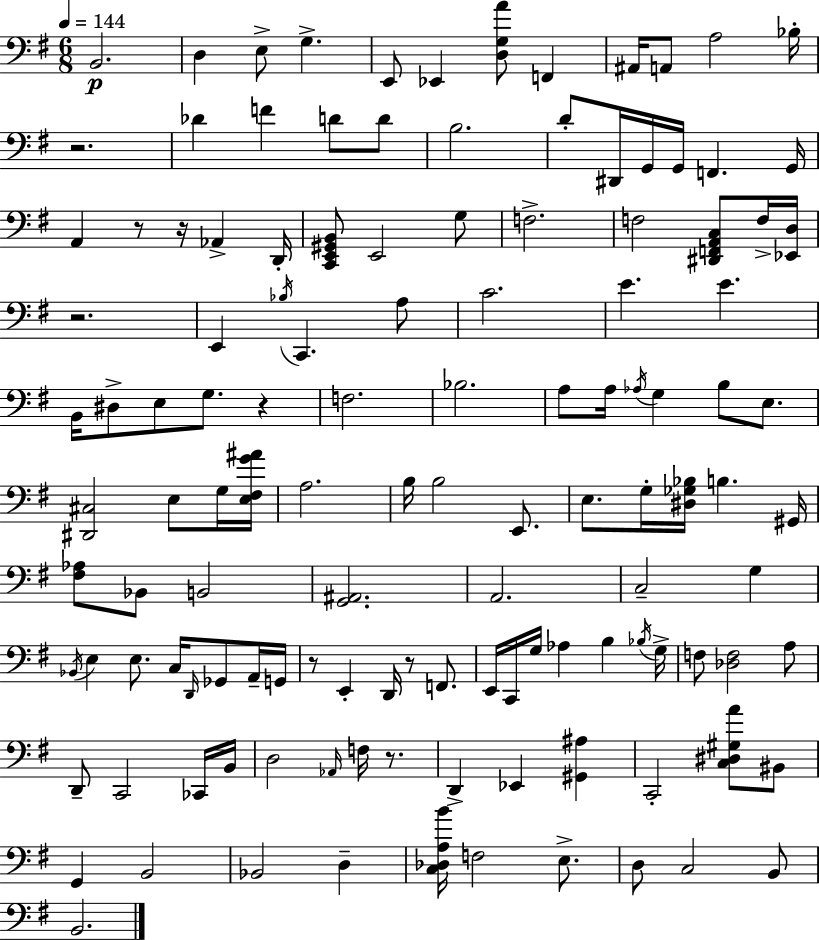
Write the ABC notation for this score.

X:1
T:
M:6/8
L:1/8
Q:1/4=144
K:Em clef=bass
!p!B,,6 | D,2 !accent!E, !accent!G,3 | E,, _E,,2 [D,G,A] =F,,2 | ^A,,/2 =A,, =A,4 ._B,/2 |
z6 | _D2 =F2 =D =D | B,6 | .D ^D,,/2 G,,/2 G,,/2 =F,,3 G,,/2 |
A,,2 z z/2 !accent!_A,,2 .D,,/2 | [C,,E,,^G,,B,,] E,,4 =G, | !accent!=F,6 | =F,4 [^D,,=F,,A,,C,] !accent!=F,/2 [_E,,=D,]/2 |
z6 | E,,2 {/_B,/2} C,,3 A, | C6 | E3 E3 |
B,,/2 !accent!^D, E, G,3/2 z2 | =F,6 | _B,6 | A, A,/2 {/_A,/2} G,2 B, E,3/2 |
[^D,,^C,]4 E, G,/2 [E,F,G^A]/2 | A,6 | B,/2 B,4 E,,3/2 | E,3/2 .G,/2 [^D,_G,_B,]/2 =B,3 ^G,,/2 |
[F,_A,] _B,, =B,,4 | [G,,^A,,]6 | A,,6 | !tenuto!C,4 G,2 |
{/_B,,/2} E,2 E,3/2 C,/2 {D,,/2} _G,, !tenuto!A,,/2 =G,,/2 | z .E,,2 D,,/2 z =F,,3/2 | E,,/2 C,,/2 G,/2 _A,2 B,2 {/_B,/2} !accent!G,/2 | =F, [_D,=F,]4 A, |
!tenuto!D,, C,,4 _C,,/2 B,,/2 | D,4 {_A,,/2} =F,/2 z3/2 | !accent!D,,2 _E,,2 [^G,,^A,]2 | .C,,4 [C,^D,^G,A] ^B,, |
G,,2 B,,4 | _B,,4 !tenuto!D,2 | [C,_D,A,B]/2 =F,4 !accent!E,3/2 | D, C,4 B,, |
B,,6 |]